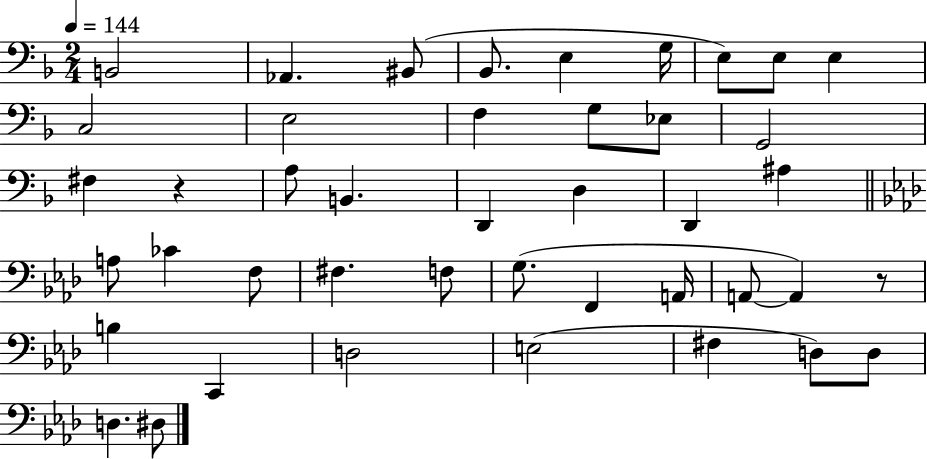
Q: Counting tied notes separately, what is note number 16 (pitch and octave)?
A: F#3